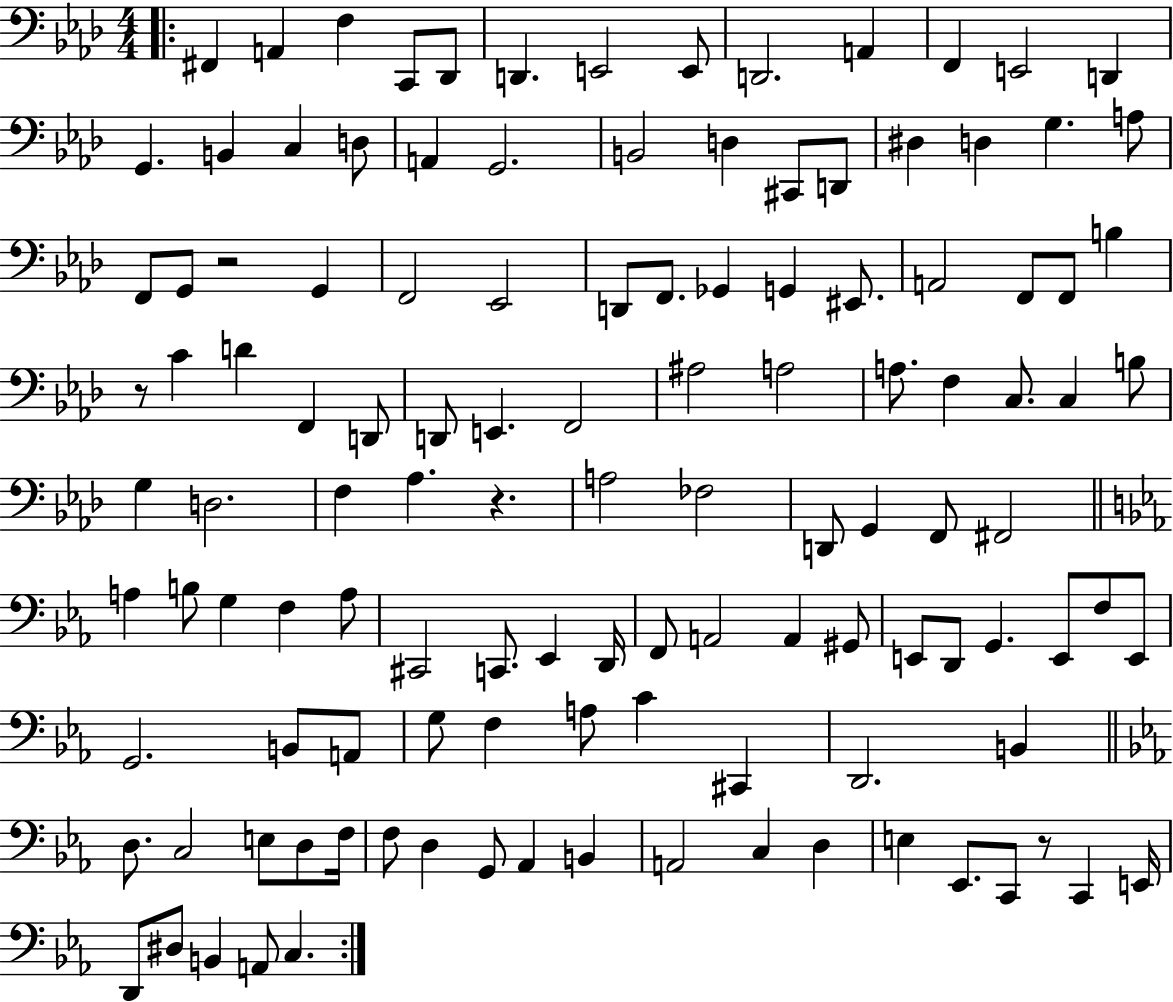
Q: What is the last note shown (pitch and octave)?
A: C3